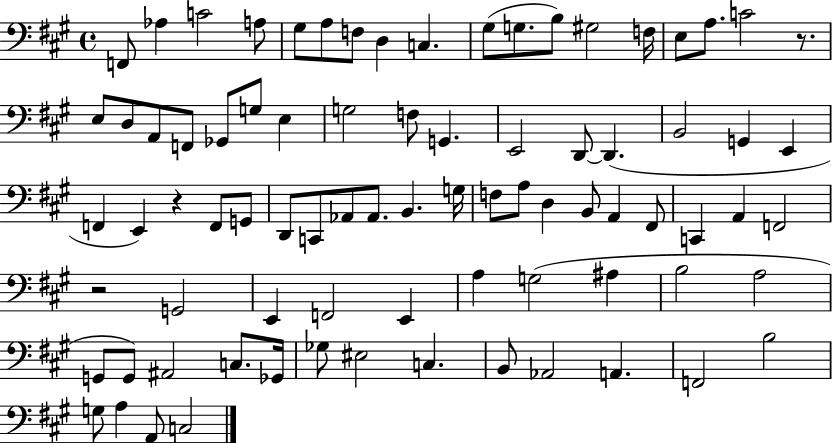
{
  \clef bass
  \time 4/4
  \defaultTimeSignature
  \key a \major
  f,8 aes4 c'2 a8 | gis8 a8 f8 d4 c4. | gis8( g8. b8) gis2 f16 | e8 a8. c'2 r8. | \break e8 d8 a,8 f,8 ges,8 g8 e4 | g2 f8 g,4. | e,2 d,8~ d,4.( | b,2 g,4 e,4 | \break f,4 e,4) r4 f,8 g,8 | d,8 c,8 aes,8 aes,8. b,4. g16 | f8 a8 d4 b,8 a,4 fis,8 | c,4 a,4 f,2 | \break r2 g,2 | e,4 f,2 e,4 | a4 g2( ais4 | b2 a2 | \break g,8 g,8) ais,2 c8. ges,16 | ges8 eis2 c4. | b,8 aes,2 a,4. | f,2 b2 | \break g8 a4 a,8 c2 | \bar "|."
}